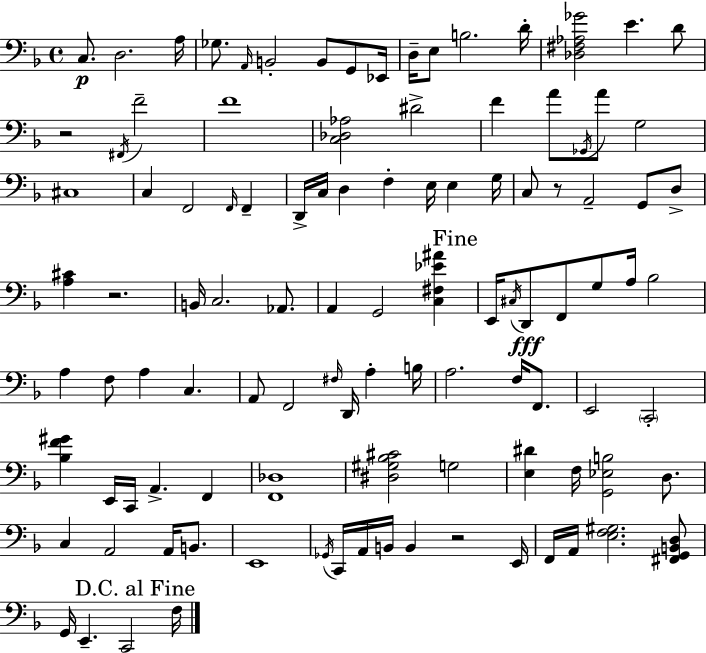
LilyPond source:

{
  \clef bass
  \time 4/4
  \defaultTimeSignature
  \key d \minor
  c8.\p d2. a16 | ges8. \grace { a,16 } b,2-. b,8 g,8 ees,16 | d16-- e8 b2. d'16-. | <des fis aes ges'>2 e'4. d'8 | \break r2 \acciaccatura { fis,16 } f'2-- | f'1 | <c des aes>2 dis'2-> | f'4 a'8 \acciaccatura { ges,16 } a'8 g2 | \break cis1 | c4 f,2 \grace { f,16 } f,4-- | d,16-> c16 d4 f4-. e16 e4 g16 | c8 r8 a,2-- g,8 d8-> | \break <a cis'>4 r2. | b,16 c2. aes,8. | a,4 g,2 <c fis ees' ais'>4 | \once \override Score.RehearsalMark.break-visibility = #begin-of-line-invisible \once \override Score.RehearsalMark.self-alignment-X = #RIGHT \mark "Fine" e,16 \acciaccatura { cis16 }\fff d,8 f,8 g8 a16 bes2 | \break a4 f8 a4 c4. | a,8 f,2 \grace { fis16 } d,16 a4-. b16 | a2. f16 f,8. | e,2 \parenthesize c,2-. | \break <bes f' gis'>4 e,16 c,16 a,4.-> f,4 | <f, des>1 | <dis gis bes cis'>2 g2 | <e dis'>4 f16 <g, ees b>2 d8. | \break c4 a,2 a,16 b,8. | e,1 | \acciaccatura { ges,16 } c,16 a,16 b,16 b,4 r2 e,16 | f,16 a,16 <e f gis>2. <fis, g, b, d>8 | \break g,16 e,4.-- c,2 f16 | \once \override Score.RehearsalMark.break-visibility = #begin-of-line-invisible \once \override Score.RehearsalMark.self-alignment-X = #RIGHT \mark "D.C. al Fine" \bar "|."
}